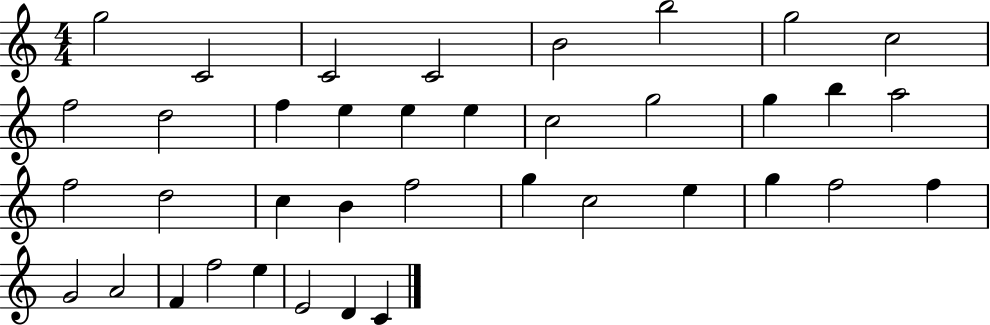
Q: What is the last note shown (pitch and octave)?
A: C4